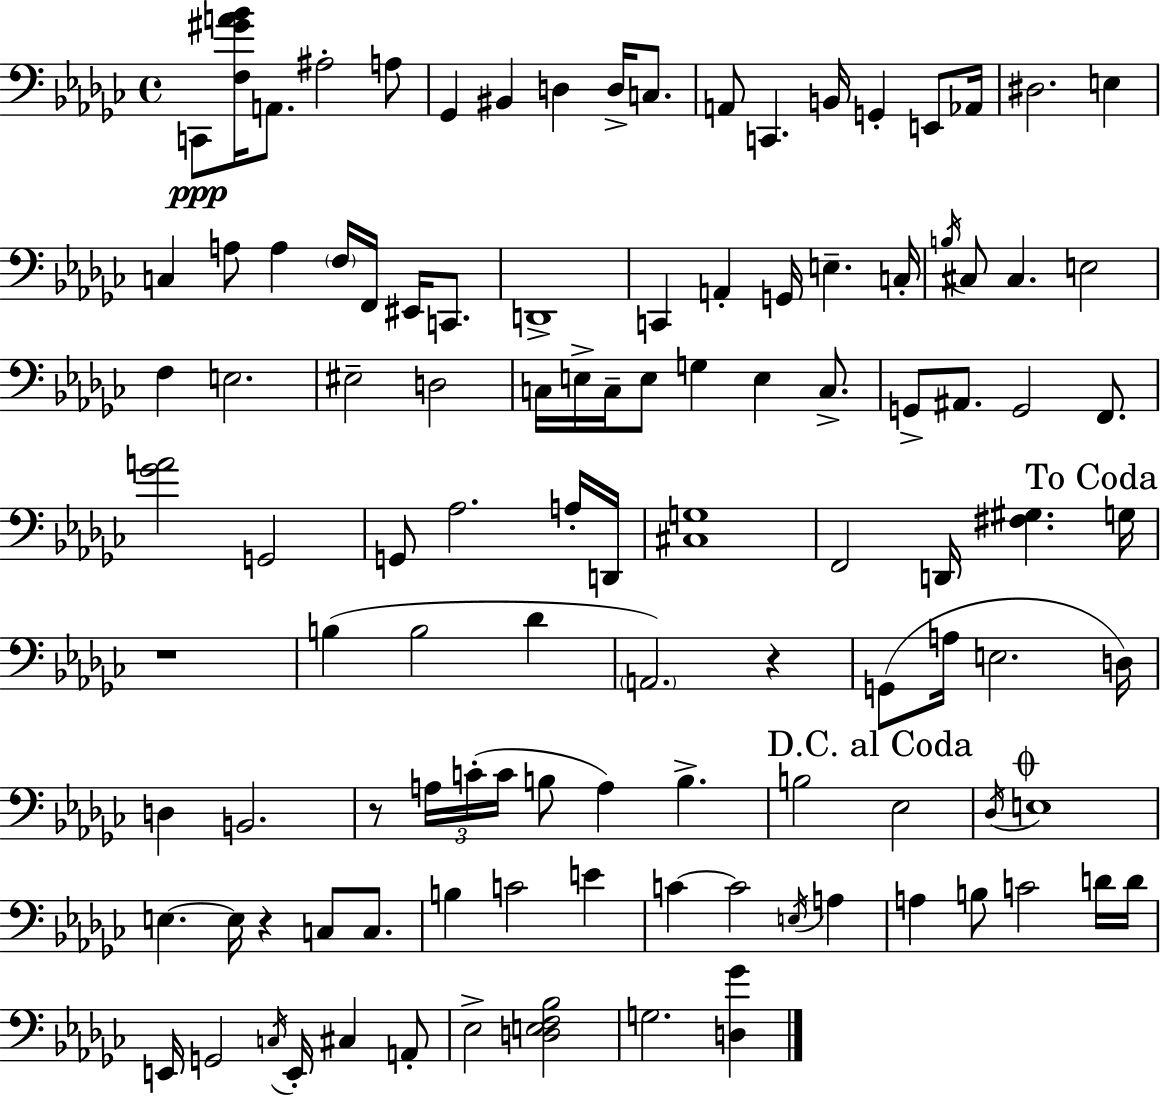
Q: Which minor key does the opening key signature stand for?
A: Eb minor